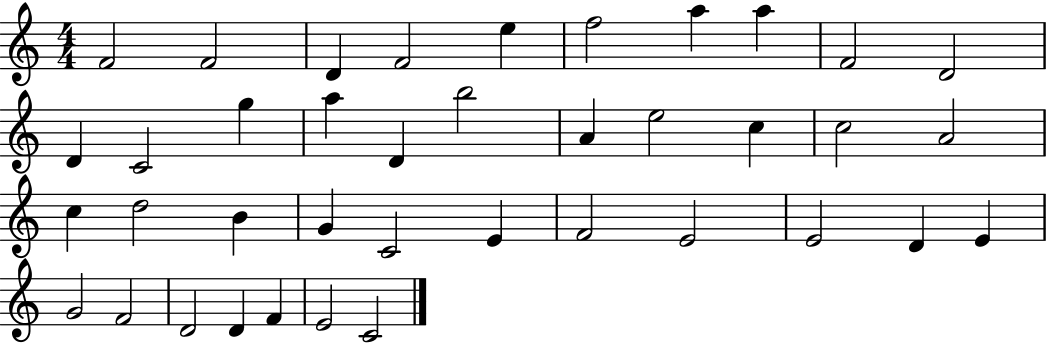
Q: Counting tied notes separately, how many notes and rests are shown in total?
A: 39